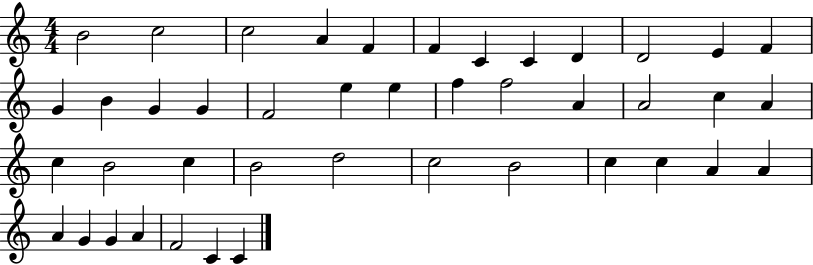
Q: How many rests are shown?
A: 0